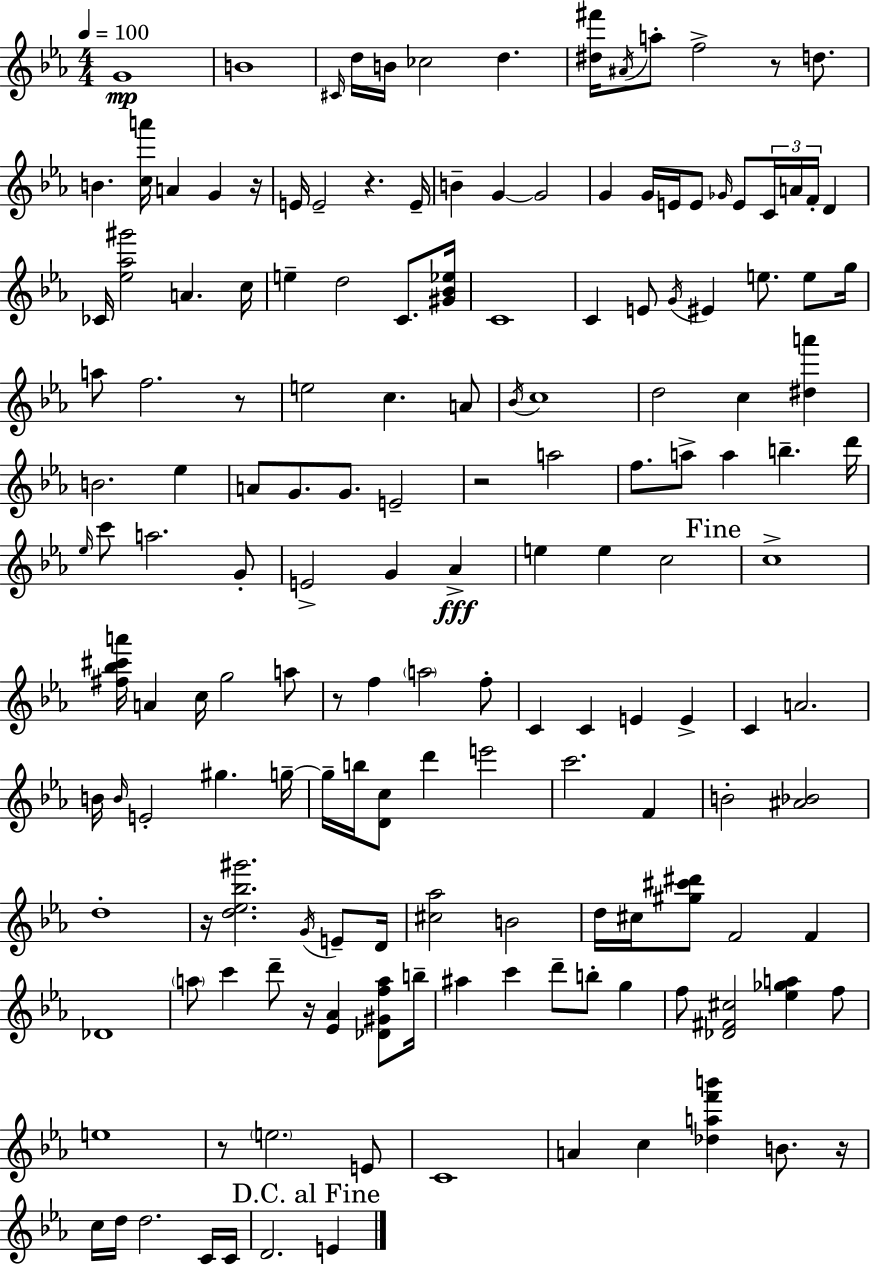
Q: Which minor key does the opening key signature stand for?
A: C minor